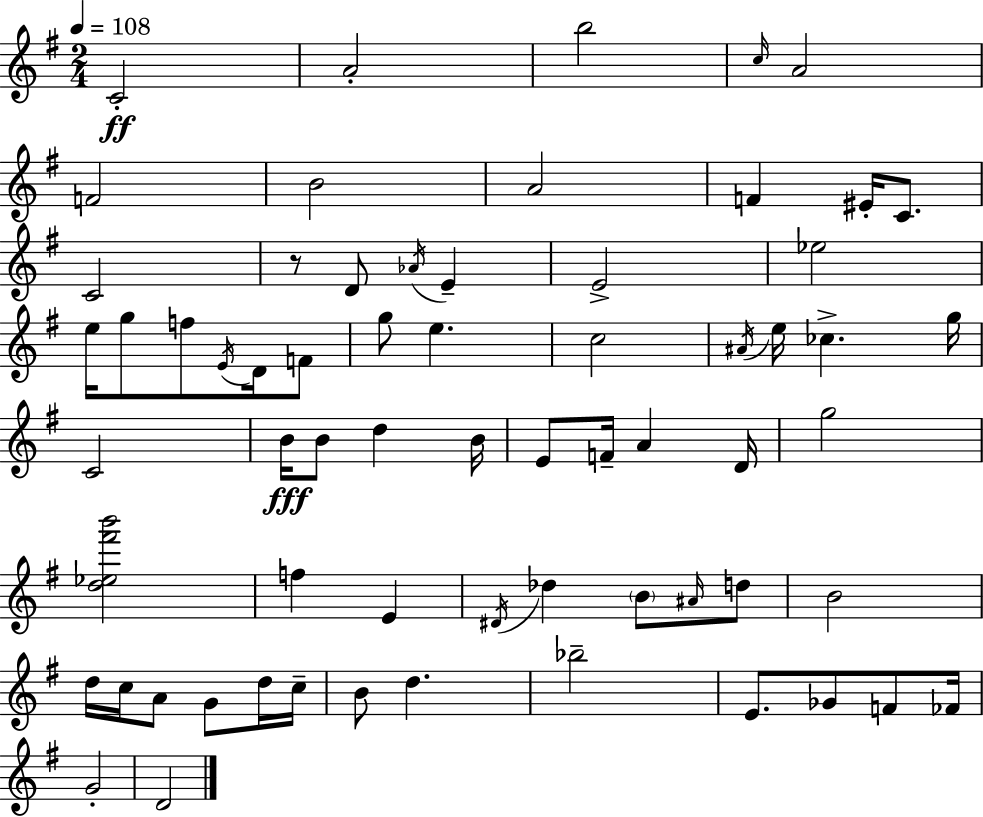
{
  \clef treble
  \numericTimeSignature
  \time 2/4
  \key g \major
  \tempo 4 = 108
  c'2-.\ff | a'2-. | b''2 | \grace { c''16 } a'2 | \break f'2 | b'2 | a'2 | f'4 eis'16-. c'8. | \break c'2 | r8 d'8 \acciaccatura { aes'16 } e'4-- | e'2-> | ees''2 | \break e''16 g''8 f''8 \acciaccatura { e'16 } d'16 f'8 | g''8 e''4. | c''2 | \acciaccatura { ais'16 } e''16 ces''4.-> g''16 | \break c'2 | b'16\fff b'8 d''4 b'16 | e'8 f'16-- a'4 d'16 | g''2 | \break <d'' ees'' fis''' b'''>2 | f''4 e'4 | \acciaccatura { dis'16 } des''4 \parenthesize b'8 \grace { ais'16 } d''8 | b'2 | \break d''16 c''16 a'8 g'8 d''16 c''16-- | b'8 d''4. | bes''2-- | e'8. ges'8 f'8 fes'16 | \break g'2-. | d'2 | \bar "|."
}